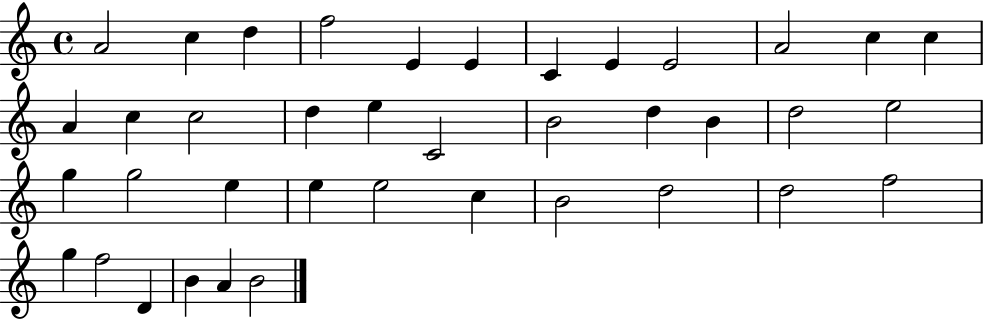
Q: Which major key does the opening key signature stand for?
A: C major